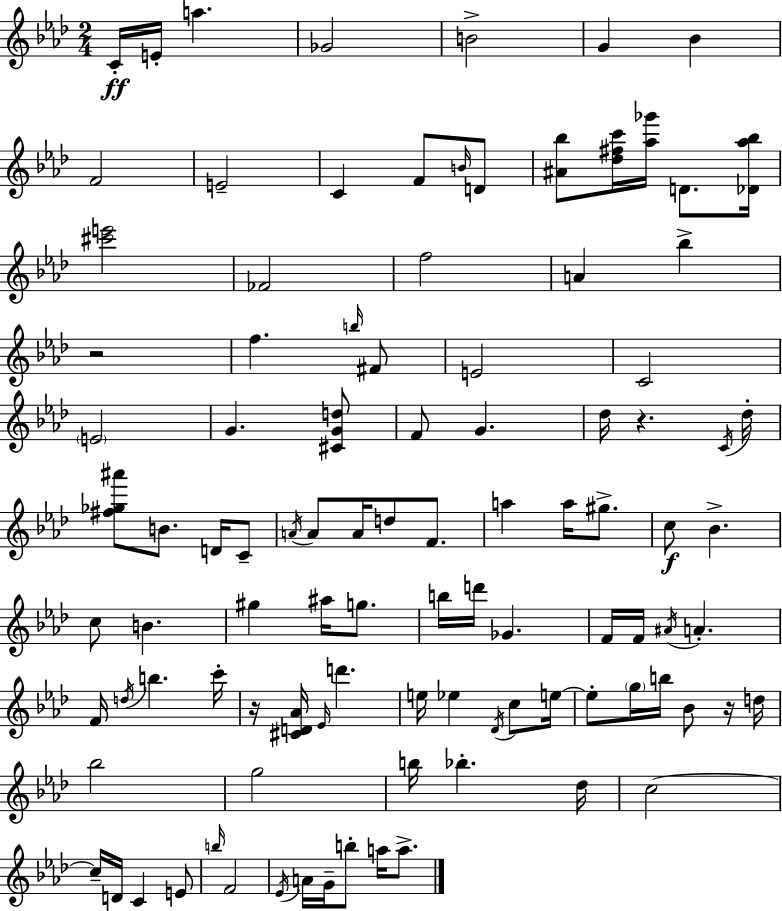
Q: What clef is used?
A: treble